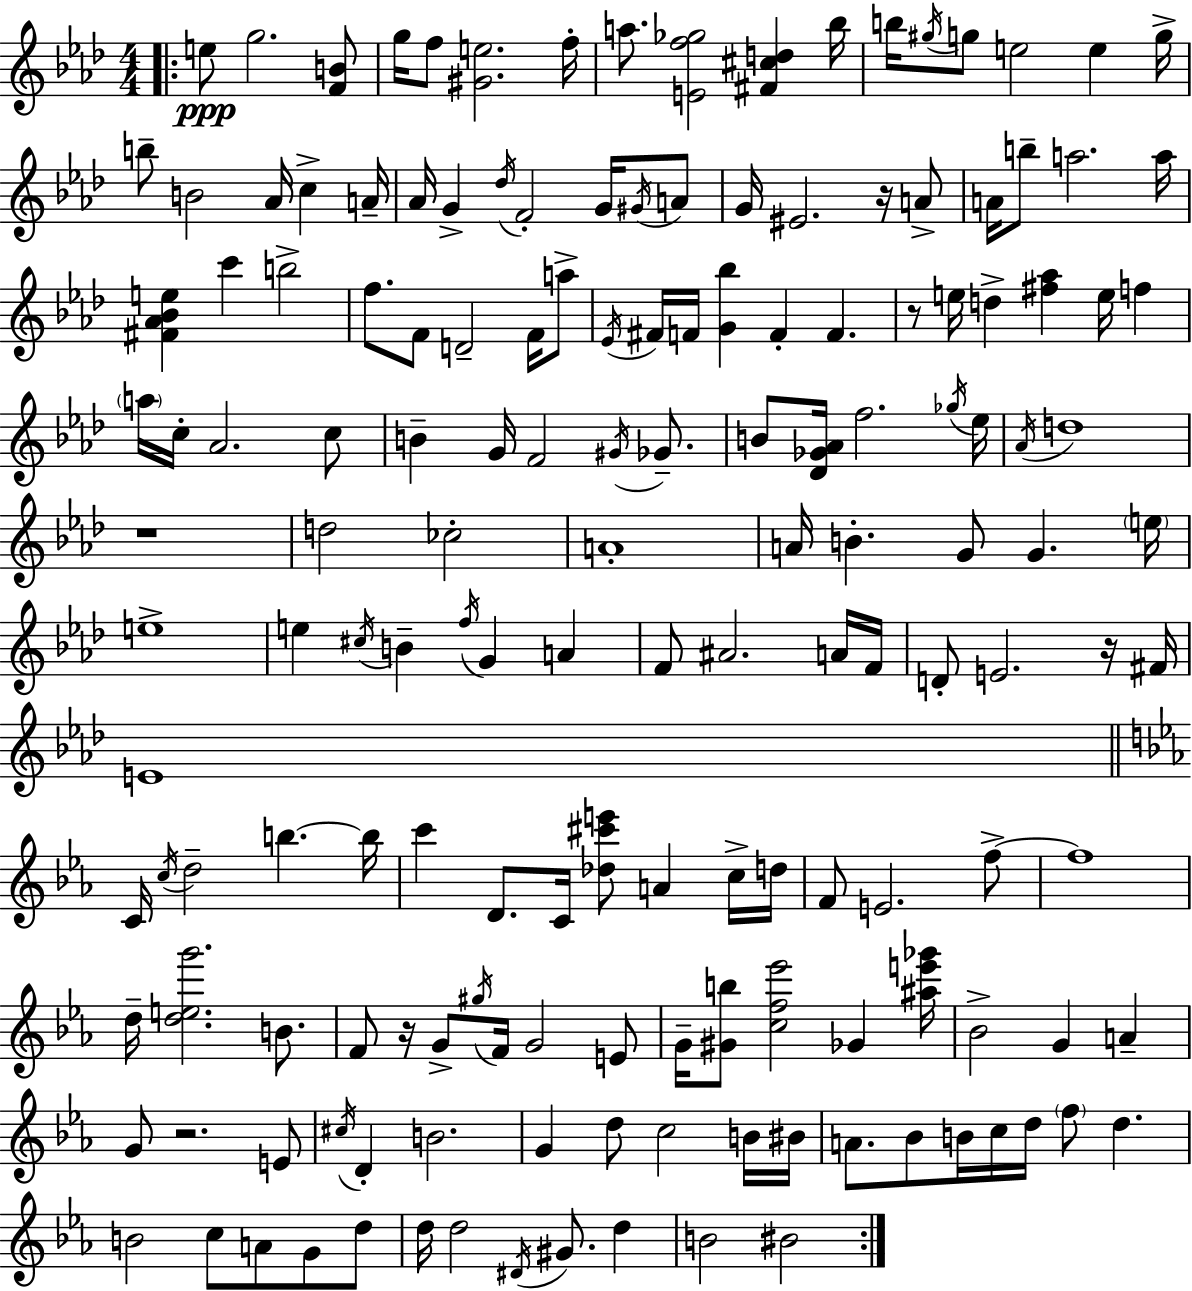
E5/e G5/h. [F4,B4]/e G5/s F5/e [G#4,E5]/h. F5/s A5/e. [E4,F5,Gb5]/h [F#4,C#5,D5]/q Bb5/s B5/s {G#5/s} G5/e E5/h E5/q G5/s B5/e B4/h Ab4/s C5/q A4/s Ab4/s G4/q {Db5/s} F4/h G4/s {G#4/s} A4/e G4/s E#4/h. R/s A4/e A4/s B5/e A5/h. A5/s [F#4,Ab4,Bb4,E5]/q C6/q B5/h F5/e. F4/e D4/h F4/s A5/e {Eb4/s} F#4/s F4/s [G4,Bb5]/q F4/q F4/q. R/e E5/s D5/q [F#5,Ab5]/q E5/s F5/q A5/s C5/s Ab4/h. C5/e B4/q G4/s F4/h {G#4/s} Gb4/e. B4/e [Db4,Gb4,Ab4]/s F5/h. {Gb5/s} Eb5/s {Ab4/s} D5/w R/w D5/h Cb5/h A4/w A4/s B4/q. G4/e G4/q. E5/s E5/w E5/q {C#5/s} B4/q {F5/s} G4/q A4/q F4/e A#4/h. A4/s F4/s D4/e E4/h. R/s F#4/s E4/w C4/s {C5/s} D5/h B5/q. B5/s C6/q D4/e. C4/s [Db5,C#6,E6]/e A4/q C5/s D5/s F4/e E4/h. F5/e F5/w D5/s [D5,E5,G6]/h. B4/e. F4/e R/s G4/e {G#5/s} F4/s G4/h E4/e G4/s [G#4,B5]/e [C5,F5,Eb6]/h Gb4/q [A#5,E6,Gb6]/s Bb4/h G4/q A4/q G4/e R/h. E4/e {C#5/s} D4/q B4/h. G4/q D5/e C5/h B4/s B#4/s A4/e. Bb4/e B4/s C5/s D5/s F5/e D5/q. B4/h C5/e A4/e G4/e D5/e D5/s D5/h {D#4/s} G#4/e. D5/q B4/h B#4/h